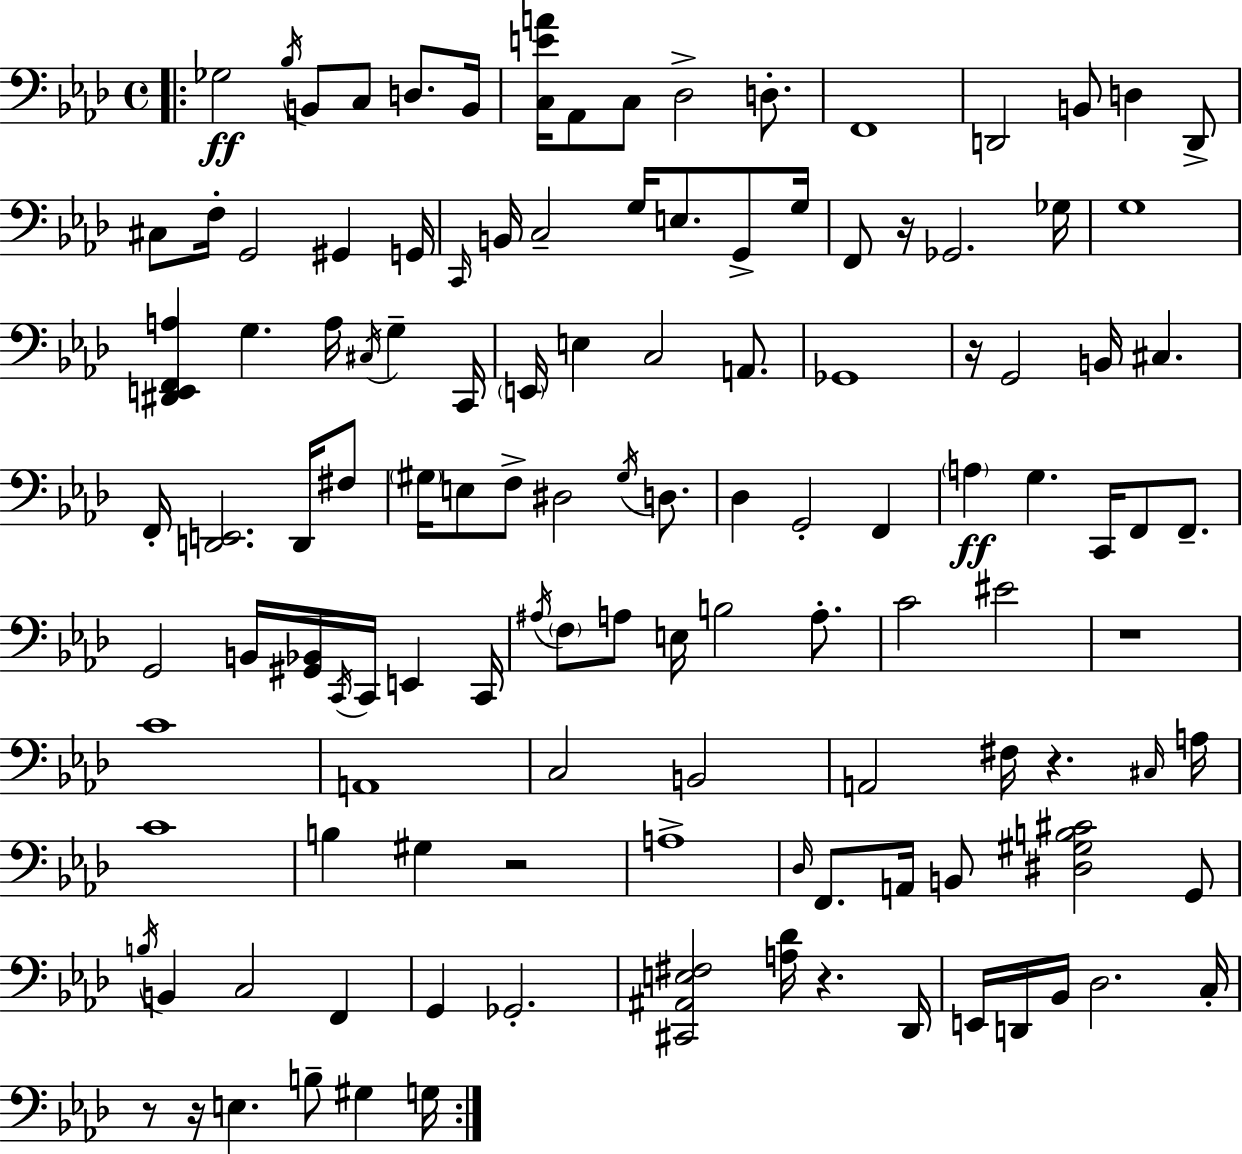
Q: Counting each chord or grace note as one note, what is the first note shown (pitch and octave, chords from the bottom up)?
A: Gb3